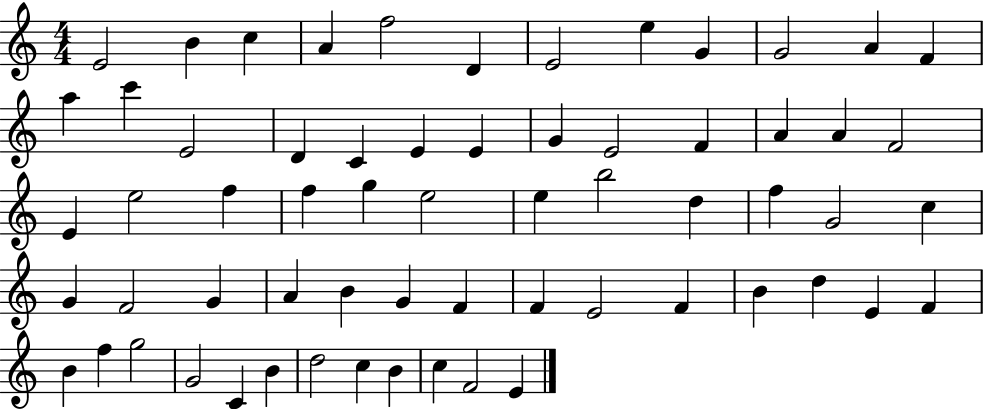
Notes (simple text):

E4/h B4/q C5/q A4/q F5/h D4/q E4/h E5/q G4/q G4/h A4/q F4/q A5/q C6/q E4/h D4/q C4/q E4/q E4/q G4/q E4/h F4/q A4/q A4/q F4/h E4/q E5/h F5/q F5/q G5/q E5/h E5/q B5/h D5/q F5/q G4/h C5/q G4/q F4/h G4/q A4/q B4/q G4/q F4/q F4/q E4/h F4/q B4/q D5/q E4/q F4/q B4/q F5/q G5/h G4/h C4/q B4/q D5/h C5/q B4/q C5/q F4/h E4/q